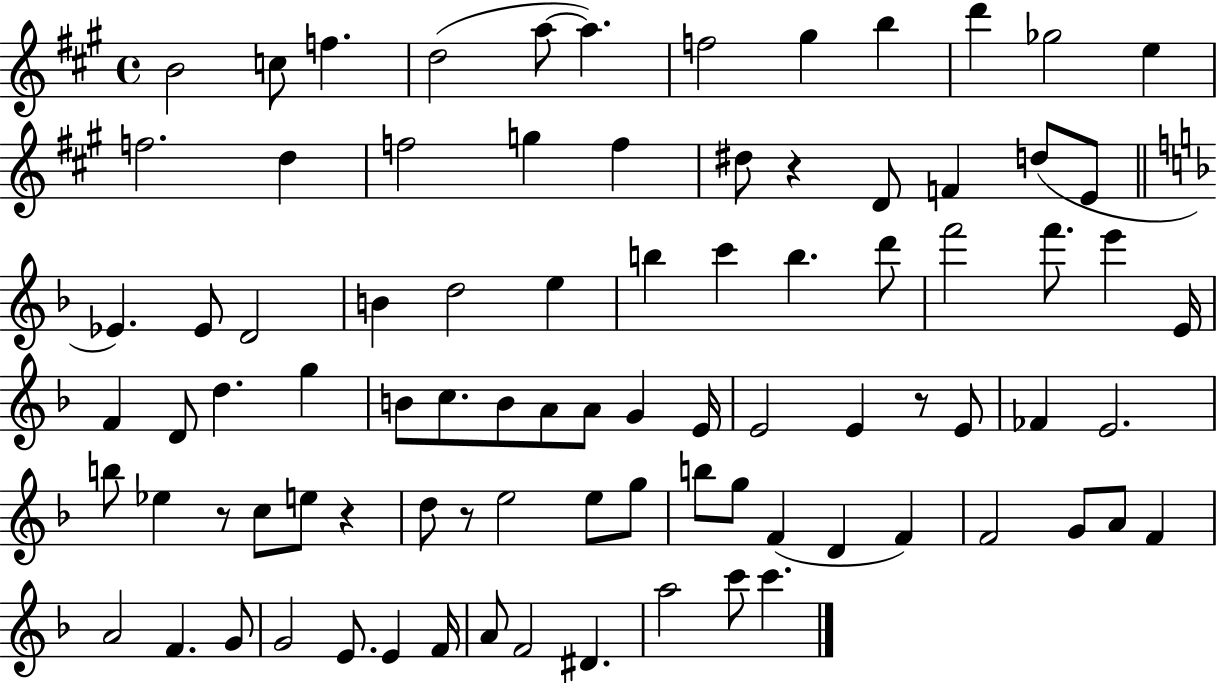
{
  \clef treble
  \time 4/4
  \defaultTimeSignature
  \key a \major
  b'2 c''8 f''4. | d''2( a''8~ a''4.) | f''2 gis''4 b''4 | d'''4 ges''2 e''4 | \break f''2. d''4 | f''2 g''4 f''4 | dis''8 r4 d'8 f'4 d''8( e'8 | \bar "||" \break \key f \major ees'4.) ees'8 d'2 | b'4 d''2 e''4 | b''4 c'''4 b''4. d'''8 | f'''2 f'''8. e'''4 e'16 | \break f'4 d'8 d''4. g''4 | b'8 c''8. b'8 a'8 a'8 g'4 e'16 | e'2 e'4 r8 e'8 | fes'4 e'2. | \break b''8 ees''4 r8 c''8 e''8 r4 | d''8 r8 e''2 e''8 g''8 | b''8 g''8 f'4( d'4 f'4) | f'2 g'8 a'8 f'4 | \break a'2 f'4. g'8 | g'2 e'8. e'4 f'16 | a'8 f'2 dis'4. | a''2 c'''8 c'''4. | \break \bar "|."
}